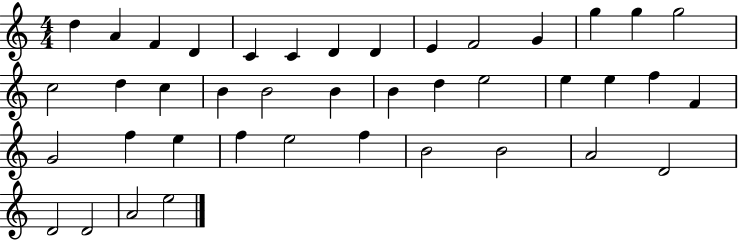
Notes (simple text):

D5/q A4/q F4/q D4/q C4/q C4/q D4/q D4/q E4/q F4/h G4/q G5/q G5/q G5/h C5/h D5/q C5/q B4/q B4/h B4/q B4/q D5/q E5/h E5/q E5/q F5/q F4/q G4/h F5/q E5/q F5/q E5/h F5/q B4/h B4/h A4/h D4/h D4/h D4/h A4/h E5/h